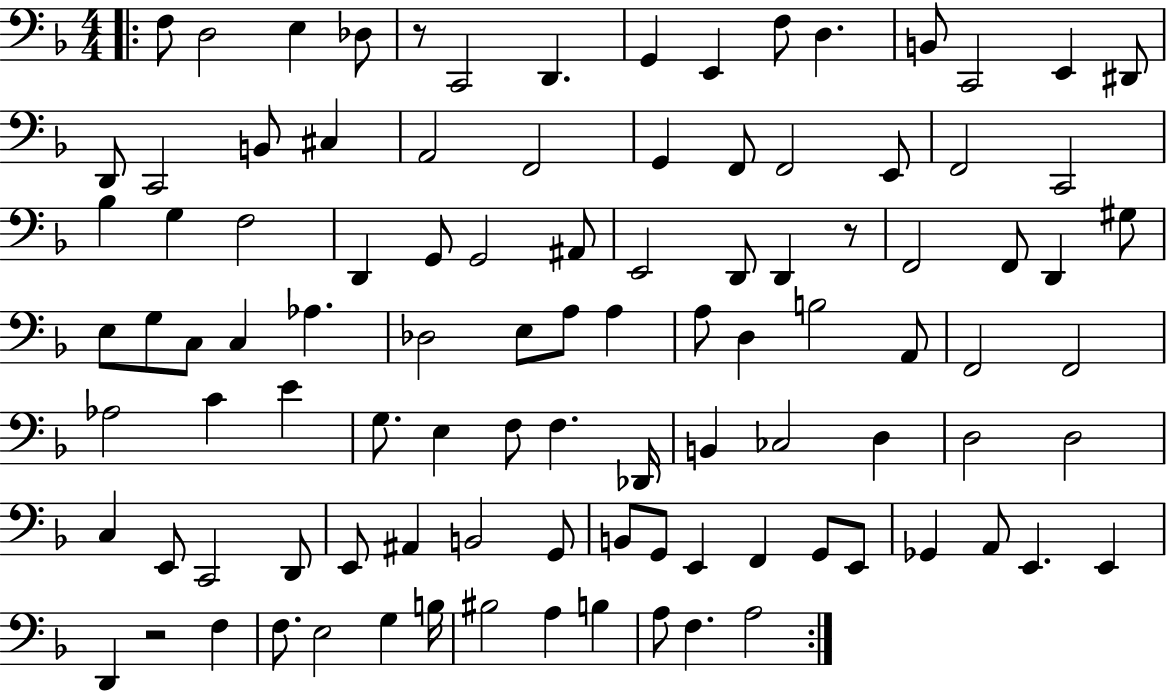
F3/e D3/h E3/q Db3/e R/e C2/h D2/q. G2/q E2/q F3/e D3/q. B2/e C2/h E2/q D#2/e D2/e C2/h B2/e C#3/q A2/h F2/h G2/q F2/e F2/h E2/e F2/h C2/h Bb3/q G3/q F3/h D2/q G2/e G2/h A#2/e E2/h D2/e D2/q R/e F2/h F2/e D2/q G#3/e E3/e G3/e C3/e C3/q Ab3/q. Db3/h E3/e A3/e A3/q A3/e D3/q B3/h A2/e F2/h F2/h Ab3/h C4/q E4/q G3/e. E3/q F3/e F3/q. Db2/s B2/q Cb3/h D3/q D3/h D3/h C3/q E2/e C2/h D2/e E2/e A#2/q B2/h G2/e B2/e G2/e E2/q F2/q G2/e E2/e Gb2/q A2/e E2/q. E2/q D2/q R/h F3/q F3/e. E3/h G3/q B3/s B#3/h A3/q B3/q A3/e F3/q. A3/h